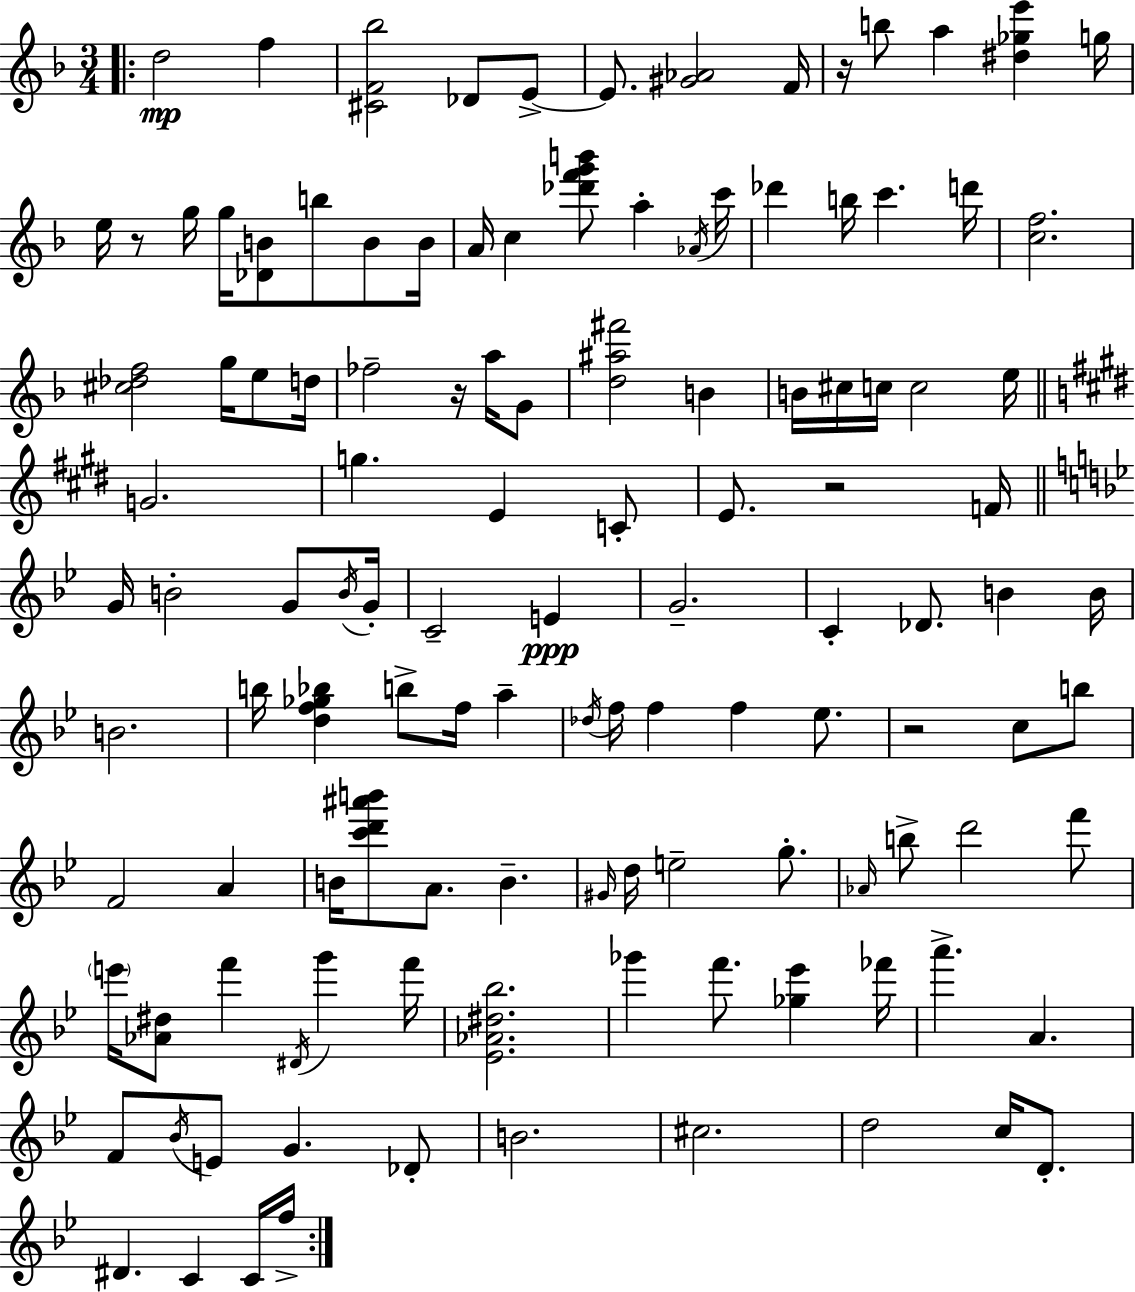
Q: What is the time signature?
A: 3/4